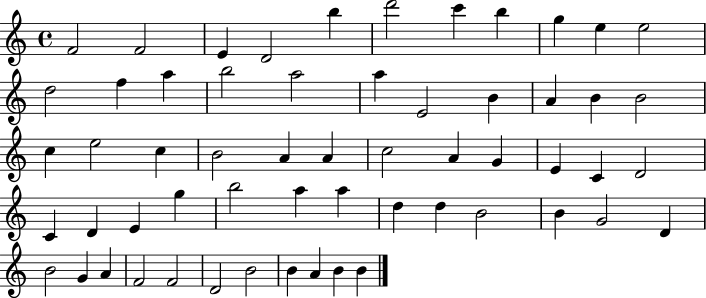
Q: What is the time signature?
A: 4/4